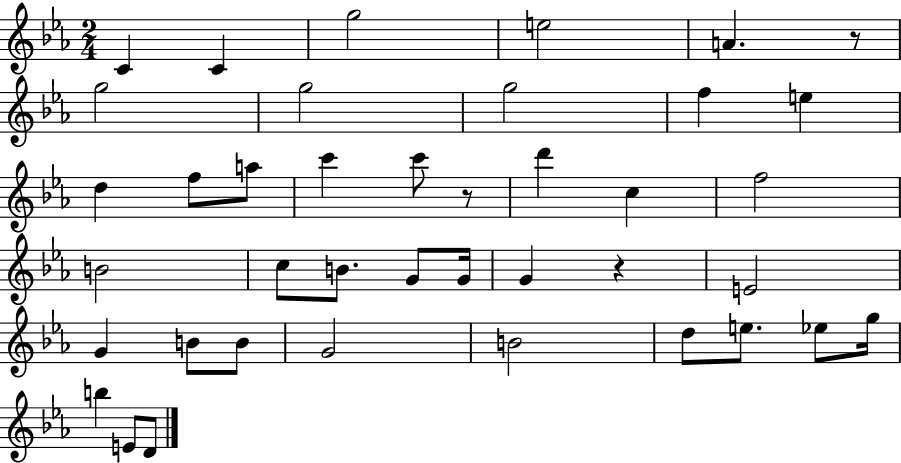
X:1
T:
M:2/4
L:1/8
K:Eb
C2 C2 | g4 | =e4 | =A3 z |
g4 | g4 | g4 | f2 =e2 |
d2 f =a | c'2 c' z | d'2 c2 | f4 |
=B4 | c =B3/2 G G/2 | G2 z2 | =E4 |
G2 =B =B | G4 | =B4 | d =e3/2 _e g/2 |
=b2 =E D |]